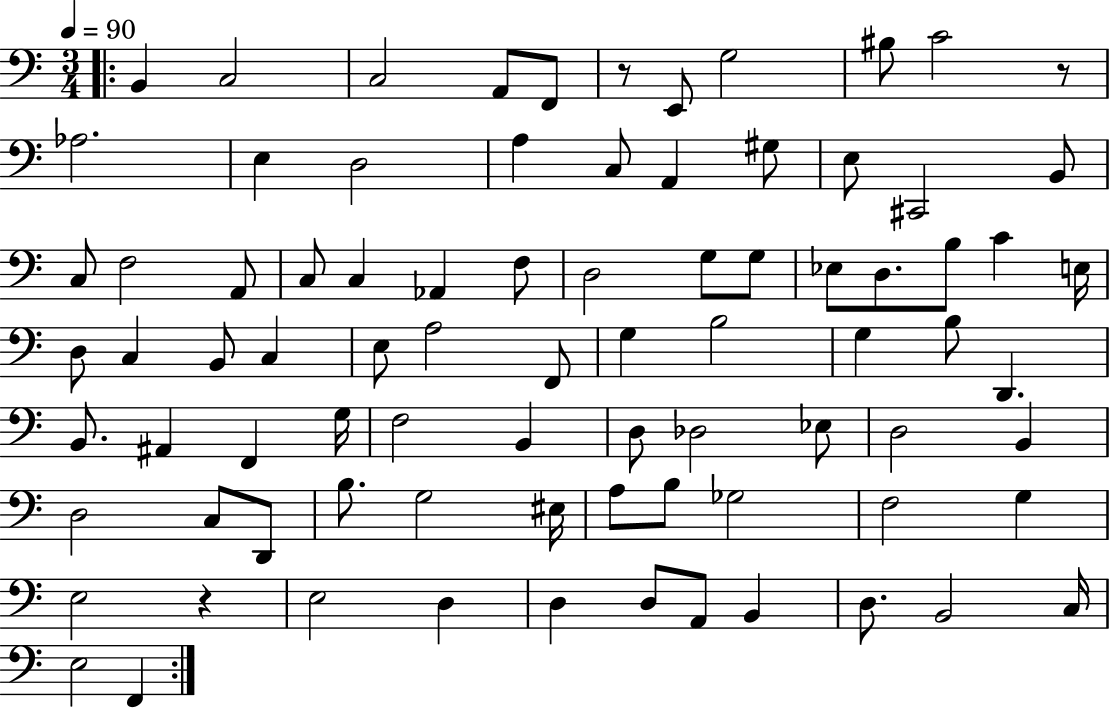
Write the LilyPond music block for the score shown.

{
  \clef bass
  \numericTimeSignature
  \time 3/4
  \key c \major
  \tempo 4 = 90
  \repeat volta 2 { \bar ".|:" b,4 c2 | c2 a,8 f,8 | r8 e,8 g2 | bis8 c'2 r8 | \break aes2. | e4 d2 | a4 c8 a,4 gis8 | e8 cis,2 b,8 | \break c8 f2 a,8 | c8 c4 aes,4 f8 | d2 g8 g8 | ees8 d8. b8 c'4 e16 | \break d8 c4 b,8 c4 | e8 a2 f,8 | g4 b2 | g4 b8 d,4. | \break b,8. ais,4 f,4 g16 | f2 b,4 | d8 des2 ees8 | d2 b,4 | \break d2 c8 d,8 | b8. g2 eis16 | a8 b8 ges2 | f2 g4 | \break e2 r4 | e2 d4 | d4 d8 a,8 b,4 | d8. b,2 c16 | \break e2 f,4 | }
}